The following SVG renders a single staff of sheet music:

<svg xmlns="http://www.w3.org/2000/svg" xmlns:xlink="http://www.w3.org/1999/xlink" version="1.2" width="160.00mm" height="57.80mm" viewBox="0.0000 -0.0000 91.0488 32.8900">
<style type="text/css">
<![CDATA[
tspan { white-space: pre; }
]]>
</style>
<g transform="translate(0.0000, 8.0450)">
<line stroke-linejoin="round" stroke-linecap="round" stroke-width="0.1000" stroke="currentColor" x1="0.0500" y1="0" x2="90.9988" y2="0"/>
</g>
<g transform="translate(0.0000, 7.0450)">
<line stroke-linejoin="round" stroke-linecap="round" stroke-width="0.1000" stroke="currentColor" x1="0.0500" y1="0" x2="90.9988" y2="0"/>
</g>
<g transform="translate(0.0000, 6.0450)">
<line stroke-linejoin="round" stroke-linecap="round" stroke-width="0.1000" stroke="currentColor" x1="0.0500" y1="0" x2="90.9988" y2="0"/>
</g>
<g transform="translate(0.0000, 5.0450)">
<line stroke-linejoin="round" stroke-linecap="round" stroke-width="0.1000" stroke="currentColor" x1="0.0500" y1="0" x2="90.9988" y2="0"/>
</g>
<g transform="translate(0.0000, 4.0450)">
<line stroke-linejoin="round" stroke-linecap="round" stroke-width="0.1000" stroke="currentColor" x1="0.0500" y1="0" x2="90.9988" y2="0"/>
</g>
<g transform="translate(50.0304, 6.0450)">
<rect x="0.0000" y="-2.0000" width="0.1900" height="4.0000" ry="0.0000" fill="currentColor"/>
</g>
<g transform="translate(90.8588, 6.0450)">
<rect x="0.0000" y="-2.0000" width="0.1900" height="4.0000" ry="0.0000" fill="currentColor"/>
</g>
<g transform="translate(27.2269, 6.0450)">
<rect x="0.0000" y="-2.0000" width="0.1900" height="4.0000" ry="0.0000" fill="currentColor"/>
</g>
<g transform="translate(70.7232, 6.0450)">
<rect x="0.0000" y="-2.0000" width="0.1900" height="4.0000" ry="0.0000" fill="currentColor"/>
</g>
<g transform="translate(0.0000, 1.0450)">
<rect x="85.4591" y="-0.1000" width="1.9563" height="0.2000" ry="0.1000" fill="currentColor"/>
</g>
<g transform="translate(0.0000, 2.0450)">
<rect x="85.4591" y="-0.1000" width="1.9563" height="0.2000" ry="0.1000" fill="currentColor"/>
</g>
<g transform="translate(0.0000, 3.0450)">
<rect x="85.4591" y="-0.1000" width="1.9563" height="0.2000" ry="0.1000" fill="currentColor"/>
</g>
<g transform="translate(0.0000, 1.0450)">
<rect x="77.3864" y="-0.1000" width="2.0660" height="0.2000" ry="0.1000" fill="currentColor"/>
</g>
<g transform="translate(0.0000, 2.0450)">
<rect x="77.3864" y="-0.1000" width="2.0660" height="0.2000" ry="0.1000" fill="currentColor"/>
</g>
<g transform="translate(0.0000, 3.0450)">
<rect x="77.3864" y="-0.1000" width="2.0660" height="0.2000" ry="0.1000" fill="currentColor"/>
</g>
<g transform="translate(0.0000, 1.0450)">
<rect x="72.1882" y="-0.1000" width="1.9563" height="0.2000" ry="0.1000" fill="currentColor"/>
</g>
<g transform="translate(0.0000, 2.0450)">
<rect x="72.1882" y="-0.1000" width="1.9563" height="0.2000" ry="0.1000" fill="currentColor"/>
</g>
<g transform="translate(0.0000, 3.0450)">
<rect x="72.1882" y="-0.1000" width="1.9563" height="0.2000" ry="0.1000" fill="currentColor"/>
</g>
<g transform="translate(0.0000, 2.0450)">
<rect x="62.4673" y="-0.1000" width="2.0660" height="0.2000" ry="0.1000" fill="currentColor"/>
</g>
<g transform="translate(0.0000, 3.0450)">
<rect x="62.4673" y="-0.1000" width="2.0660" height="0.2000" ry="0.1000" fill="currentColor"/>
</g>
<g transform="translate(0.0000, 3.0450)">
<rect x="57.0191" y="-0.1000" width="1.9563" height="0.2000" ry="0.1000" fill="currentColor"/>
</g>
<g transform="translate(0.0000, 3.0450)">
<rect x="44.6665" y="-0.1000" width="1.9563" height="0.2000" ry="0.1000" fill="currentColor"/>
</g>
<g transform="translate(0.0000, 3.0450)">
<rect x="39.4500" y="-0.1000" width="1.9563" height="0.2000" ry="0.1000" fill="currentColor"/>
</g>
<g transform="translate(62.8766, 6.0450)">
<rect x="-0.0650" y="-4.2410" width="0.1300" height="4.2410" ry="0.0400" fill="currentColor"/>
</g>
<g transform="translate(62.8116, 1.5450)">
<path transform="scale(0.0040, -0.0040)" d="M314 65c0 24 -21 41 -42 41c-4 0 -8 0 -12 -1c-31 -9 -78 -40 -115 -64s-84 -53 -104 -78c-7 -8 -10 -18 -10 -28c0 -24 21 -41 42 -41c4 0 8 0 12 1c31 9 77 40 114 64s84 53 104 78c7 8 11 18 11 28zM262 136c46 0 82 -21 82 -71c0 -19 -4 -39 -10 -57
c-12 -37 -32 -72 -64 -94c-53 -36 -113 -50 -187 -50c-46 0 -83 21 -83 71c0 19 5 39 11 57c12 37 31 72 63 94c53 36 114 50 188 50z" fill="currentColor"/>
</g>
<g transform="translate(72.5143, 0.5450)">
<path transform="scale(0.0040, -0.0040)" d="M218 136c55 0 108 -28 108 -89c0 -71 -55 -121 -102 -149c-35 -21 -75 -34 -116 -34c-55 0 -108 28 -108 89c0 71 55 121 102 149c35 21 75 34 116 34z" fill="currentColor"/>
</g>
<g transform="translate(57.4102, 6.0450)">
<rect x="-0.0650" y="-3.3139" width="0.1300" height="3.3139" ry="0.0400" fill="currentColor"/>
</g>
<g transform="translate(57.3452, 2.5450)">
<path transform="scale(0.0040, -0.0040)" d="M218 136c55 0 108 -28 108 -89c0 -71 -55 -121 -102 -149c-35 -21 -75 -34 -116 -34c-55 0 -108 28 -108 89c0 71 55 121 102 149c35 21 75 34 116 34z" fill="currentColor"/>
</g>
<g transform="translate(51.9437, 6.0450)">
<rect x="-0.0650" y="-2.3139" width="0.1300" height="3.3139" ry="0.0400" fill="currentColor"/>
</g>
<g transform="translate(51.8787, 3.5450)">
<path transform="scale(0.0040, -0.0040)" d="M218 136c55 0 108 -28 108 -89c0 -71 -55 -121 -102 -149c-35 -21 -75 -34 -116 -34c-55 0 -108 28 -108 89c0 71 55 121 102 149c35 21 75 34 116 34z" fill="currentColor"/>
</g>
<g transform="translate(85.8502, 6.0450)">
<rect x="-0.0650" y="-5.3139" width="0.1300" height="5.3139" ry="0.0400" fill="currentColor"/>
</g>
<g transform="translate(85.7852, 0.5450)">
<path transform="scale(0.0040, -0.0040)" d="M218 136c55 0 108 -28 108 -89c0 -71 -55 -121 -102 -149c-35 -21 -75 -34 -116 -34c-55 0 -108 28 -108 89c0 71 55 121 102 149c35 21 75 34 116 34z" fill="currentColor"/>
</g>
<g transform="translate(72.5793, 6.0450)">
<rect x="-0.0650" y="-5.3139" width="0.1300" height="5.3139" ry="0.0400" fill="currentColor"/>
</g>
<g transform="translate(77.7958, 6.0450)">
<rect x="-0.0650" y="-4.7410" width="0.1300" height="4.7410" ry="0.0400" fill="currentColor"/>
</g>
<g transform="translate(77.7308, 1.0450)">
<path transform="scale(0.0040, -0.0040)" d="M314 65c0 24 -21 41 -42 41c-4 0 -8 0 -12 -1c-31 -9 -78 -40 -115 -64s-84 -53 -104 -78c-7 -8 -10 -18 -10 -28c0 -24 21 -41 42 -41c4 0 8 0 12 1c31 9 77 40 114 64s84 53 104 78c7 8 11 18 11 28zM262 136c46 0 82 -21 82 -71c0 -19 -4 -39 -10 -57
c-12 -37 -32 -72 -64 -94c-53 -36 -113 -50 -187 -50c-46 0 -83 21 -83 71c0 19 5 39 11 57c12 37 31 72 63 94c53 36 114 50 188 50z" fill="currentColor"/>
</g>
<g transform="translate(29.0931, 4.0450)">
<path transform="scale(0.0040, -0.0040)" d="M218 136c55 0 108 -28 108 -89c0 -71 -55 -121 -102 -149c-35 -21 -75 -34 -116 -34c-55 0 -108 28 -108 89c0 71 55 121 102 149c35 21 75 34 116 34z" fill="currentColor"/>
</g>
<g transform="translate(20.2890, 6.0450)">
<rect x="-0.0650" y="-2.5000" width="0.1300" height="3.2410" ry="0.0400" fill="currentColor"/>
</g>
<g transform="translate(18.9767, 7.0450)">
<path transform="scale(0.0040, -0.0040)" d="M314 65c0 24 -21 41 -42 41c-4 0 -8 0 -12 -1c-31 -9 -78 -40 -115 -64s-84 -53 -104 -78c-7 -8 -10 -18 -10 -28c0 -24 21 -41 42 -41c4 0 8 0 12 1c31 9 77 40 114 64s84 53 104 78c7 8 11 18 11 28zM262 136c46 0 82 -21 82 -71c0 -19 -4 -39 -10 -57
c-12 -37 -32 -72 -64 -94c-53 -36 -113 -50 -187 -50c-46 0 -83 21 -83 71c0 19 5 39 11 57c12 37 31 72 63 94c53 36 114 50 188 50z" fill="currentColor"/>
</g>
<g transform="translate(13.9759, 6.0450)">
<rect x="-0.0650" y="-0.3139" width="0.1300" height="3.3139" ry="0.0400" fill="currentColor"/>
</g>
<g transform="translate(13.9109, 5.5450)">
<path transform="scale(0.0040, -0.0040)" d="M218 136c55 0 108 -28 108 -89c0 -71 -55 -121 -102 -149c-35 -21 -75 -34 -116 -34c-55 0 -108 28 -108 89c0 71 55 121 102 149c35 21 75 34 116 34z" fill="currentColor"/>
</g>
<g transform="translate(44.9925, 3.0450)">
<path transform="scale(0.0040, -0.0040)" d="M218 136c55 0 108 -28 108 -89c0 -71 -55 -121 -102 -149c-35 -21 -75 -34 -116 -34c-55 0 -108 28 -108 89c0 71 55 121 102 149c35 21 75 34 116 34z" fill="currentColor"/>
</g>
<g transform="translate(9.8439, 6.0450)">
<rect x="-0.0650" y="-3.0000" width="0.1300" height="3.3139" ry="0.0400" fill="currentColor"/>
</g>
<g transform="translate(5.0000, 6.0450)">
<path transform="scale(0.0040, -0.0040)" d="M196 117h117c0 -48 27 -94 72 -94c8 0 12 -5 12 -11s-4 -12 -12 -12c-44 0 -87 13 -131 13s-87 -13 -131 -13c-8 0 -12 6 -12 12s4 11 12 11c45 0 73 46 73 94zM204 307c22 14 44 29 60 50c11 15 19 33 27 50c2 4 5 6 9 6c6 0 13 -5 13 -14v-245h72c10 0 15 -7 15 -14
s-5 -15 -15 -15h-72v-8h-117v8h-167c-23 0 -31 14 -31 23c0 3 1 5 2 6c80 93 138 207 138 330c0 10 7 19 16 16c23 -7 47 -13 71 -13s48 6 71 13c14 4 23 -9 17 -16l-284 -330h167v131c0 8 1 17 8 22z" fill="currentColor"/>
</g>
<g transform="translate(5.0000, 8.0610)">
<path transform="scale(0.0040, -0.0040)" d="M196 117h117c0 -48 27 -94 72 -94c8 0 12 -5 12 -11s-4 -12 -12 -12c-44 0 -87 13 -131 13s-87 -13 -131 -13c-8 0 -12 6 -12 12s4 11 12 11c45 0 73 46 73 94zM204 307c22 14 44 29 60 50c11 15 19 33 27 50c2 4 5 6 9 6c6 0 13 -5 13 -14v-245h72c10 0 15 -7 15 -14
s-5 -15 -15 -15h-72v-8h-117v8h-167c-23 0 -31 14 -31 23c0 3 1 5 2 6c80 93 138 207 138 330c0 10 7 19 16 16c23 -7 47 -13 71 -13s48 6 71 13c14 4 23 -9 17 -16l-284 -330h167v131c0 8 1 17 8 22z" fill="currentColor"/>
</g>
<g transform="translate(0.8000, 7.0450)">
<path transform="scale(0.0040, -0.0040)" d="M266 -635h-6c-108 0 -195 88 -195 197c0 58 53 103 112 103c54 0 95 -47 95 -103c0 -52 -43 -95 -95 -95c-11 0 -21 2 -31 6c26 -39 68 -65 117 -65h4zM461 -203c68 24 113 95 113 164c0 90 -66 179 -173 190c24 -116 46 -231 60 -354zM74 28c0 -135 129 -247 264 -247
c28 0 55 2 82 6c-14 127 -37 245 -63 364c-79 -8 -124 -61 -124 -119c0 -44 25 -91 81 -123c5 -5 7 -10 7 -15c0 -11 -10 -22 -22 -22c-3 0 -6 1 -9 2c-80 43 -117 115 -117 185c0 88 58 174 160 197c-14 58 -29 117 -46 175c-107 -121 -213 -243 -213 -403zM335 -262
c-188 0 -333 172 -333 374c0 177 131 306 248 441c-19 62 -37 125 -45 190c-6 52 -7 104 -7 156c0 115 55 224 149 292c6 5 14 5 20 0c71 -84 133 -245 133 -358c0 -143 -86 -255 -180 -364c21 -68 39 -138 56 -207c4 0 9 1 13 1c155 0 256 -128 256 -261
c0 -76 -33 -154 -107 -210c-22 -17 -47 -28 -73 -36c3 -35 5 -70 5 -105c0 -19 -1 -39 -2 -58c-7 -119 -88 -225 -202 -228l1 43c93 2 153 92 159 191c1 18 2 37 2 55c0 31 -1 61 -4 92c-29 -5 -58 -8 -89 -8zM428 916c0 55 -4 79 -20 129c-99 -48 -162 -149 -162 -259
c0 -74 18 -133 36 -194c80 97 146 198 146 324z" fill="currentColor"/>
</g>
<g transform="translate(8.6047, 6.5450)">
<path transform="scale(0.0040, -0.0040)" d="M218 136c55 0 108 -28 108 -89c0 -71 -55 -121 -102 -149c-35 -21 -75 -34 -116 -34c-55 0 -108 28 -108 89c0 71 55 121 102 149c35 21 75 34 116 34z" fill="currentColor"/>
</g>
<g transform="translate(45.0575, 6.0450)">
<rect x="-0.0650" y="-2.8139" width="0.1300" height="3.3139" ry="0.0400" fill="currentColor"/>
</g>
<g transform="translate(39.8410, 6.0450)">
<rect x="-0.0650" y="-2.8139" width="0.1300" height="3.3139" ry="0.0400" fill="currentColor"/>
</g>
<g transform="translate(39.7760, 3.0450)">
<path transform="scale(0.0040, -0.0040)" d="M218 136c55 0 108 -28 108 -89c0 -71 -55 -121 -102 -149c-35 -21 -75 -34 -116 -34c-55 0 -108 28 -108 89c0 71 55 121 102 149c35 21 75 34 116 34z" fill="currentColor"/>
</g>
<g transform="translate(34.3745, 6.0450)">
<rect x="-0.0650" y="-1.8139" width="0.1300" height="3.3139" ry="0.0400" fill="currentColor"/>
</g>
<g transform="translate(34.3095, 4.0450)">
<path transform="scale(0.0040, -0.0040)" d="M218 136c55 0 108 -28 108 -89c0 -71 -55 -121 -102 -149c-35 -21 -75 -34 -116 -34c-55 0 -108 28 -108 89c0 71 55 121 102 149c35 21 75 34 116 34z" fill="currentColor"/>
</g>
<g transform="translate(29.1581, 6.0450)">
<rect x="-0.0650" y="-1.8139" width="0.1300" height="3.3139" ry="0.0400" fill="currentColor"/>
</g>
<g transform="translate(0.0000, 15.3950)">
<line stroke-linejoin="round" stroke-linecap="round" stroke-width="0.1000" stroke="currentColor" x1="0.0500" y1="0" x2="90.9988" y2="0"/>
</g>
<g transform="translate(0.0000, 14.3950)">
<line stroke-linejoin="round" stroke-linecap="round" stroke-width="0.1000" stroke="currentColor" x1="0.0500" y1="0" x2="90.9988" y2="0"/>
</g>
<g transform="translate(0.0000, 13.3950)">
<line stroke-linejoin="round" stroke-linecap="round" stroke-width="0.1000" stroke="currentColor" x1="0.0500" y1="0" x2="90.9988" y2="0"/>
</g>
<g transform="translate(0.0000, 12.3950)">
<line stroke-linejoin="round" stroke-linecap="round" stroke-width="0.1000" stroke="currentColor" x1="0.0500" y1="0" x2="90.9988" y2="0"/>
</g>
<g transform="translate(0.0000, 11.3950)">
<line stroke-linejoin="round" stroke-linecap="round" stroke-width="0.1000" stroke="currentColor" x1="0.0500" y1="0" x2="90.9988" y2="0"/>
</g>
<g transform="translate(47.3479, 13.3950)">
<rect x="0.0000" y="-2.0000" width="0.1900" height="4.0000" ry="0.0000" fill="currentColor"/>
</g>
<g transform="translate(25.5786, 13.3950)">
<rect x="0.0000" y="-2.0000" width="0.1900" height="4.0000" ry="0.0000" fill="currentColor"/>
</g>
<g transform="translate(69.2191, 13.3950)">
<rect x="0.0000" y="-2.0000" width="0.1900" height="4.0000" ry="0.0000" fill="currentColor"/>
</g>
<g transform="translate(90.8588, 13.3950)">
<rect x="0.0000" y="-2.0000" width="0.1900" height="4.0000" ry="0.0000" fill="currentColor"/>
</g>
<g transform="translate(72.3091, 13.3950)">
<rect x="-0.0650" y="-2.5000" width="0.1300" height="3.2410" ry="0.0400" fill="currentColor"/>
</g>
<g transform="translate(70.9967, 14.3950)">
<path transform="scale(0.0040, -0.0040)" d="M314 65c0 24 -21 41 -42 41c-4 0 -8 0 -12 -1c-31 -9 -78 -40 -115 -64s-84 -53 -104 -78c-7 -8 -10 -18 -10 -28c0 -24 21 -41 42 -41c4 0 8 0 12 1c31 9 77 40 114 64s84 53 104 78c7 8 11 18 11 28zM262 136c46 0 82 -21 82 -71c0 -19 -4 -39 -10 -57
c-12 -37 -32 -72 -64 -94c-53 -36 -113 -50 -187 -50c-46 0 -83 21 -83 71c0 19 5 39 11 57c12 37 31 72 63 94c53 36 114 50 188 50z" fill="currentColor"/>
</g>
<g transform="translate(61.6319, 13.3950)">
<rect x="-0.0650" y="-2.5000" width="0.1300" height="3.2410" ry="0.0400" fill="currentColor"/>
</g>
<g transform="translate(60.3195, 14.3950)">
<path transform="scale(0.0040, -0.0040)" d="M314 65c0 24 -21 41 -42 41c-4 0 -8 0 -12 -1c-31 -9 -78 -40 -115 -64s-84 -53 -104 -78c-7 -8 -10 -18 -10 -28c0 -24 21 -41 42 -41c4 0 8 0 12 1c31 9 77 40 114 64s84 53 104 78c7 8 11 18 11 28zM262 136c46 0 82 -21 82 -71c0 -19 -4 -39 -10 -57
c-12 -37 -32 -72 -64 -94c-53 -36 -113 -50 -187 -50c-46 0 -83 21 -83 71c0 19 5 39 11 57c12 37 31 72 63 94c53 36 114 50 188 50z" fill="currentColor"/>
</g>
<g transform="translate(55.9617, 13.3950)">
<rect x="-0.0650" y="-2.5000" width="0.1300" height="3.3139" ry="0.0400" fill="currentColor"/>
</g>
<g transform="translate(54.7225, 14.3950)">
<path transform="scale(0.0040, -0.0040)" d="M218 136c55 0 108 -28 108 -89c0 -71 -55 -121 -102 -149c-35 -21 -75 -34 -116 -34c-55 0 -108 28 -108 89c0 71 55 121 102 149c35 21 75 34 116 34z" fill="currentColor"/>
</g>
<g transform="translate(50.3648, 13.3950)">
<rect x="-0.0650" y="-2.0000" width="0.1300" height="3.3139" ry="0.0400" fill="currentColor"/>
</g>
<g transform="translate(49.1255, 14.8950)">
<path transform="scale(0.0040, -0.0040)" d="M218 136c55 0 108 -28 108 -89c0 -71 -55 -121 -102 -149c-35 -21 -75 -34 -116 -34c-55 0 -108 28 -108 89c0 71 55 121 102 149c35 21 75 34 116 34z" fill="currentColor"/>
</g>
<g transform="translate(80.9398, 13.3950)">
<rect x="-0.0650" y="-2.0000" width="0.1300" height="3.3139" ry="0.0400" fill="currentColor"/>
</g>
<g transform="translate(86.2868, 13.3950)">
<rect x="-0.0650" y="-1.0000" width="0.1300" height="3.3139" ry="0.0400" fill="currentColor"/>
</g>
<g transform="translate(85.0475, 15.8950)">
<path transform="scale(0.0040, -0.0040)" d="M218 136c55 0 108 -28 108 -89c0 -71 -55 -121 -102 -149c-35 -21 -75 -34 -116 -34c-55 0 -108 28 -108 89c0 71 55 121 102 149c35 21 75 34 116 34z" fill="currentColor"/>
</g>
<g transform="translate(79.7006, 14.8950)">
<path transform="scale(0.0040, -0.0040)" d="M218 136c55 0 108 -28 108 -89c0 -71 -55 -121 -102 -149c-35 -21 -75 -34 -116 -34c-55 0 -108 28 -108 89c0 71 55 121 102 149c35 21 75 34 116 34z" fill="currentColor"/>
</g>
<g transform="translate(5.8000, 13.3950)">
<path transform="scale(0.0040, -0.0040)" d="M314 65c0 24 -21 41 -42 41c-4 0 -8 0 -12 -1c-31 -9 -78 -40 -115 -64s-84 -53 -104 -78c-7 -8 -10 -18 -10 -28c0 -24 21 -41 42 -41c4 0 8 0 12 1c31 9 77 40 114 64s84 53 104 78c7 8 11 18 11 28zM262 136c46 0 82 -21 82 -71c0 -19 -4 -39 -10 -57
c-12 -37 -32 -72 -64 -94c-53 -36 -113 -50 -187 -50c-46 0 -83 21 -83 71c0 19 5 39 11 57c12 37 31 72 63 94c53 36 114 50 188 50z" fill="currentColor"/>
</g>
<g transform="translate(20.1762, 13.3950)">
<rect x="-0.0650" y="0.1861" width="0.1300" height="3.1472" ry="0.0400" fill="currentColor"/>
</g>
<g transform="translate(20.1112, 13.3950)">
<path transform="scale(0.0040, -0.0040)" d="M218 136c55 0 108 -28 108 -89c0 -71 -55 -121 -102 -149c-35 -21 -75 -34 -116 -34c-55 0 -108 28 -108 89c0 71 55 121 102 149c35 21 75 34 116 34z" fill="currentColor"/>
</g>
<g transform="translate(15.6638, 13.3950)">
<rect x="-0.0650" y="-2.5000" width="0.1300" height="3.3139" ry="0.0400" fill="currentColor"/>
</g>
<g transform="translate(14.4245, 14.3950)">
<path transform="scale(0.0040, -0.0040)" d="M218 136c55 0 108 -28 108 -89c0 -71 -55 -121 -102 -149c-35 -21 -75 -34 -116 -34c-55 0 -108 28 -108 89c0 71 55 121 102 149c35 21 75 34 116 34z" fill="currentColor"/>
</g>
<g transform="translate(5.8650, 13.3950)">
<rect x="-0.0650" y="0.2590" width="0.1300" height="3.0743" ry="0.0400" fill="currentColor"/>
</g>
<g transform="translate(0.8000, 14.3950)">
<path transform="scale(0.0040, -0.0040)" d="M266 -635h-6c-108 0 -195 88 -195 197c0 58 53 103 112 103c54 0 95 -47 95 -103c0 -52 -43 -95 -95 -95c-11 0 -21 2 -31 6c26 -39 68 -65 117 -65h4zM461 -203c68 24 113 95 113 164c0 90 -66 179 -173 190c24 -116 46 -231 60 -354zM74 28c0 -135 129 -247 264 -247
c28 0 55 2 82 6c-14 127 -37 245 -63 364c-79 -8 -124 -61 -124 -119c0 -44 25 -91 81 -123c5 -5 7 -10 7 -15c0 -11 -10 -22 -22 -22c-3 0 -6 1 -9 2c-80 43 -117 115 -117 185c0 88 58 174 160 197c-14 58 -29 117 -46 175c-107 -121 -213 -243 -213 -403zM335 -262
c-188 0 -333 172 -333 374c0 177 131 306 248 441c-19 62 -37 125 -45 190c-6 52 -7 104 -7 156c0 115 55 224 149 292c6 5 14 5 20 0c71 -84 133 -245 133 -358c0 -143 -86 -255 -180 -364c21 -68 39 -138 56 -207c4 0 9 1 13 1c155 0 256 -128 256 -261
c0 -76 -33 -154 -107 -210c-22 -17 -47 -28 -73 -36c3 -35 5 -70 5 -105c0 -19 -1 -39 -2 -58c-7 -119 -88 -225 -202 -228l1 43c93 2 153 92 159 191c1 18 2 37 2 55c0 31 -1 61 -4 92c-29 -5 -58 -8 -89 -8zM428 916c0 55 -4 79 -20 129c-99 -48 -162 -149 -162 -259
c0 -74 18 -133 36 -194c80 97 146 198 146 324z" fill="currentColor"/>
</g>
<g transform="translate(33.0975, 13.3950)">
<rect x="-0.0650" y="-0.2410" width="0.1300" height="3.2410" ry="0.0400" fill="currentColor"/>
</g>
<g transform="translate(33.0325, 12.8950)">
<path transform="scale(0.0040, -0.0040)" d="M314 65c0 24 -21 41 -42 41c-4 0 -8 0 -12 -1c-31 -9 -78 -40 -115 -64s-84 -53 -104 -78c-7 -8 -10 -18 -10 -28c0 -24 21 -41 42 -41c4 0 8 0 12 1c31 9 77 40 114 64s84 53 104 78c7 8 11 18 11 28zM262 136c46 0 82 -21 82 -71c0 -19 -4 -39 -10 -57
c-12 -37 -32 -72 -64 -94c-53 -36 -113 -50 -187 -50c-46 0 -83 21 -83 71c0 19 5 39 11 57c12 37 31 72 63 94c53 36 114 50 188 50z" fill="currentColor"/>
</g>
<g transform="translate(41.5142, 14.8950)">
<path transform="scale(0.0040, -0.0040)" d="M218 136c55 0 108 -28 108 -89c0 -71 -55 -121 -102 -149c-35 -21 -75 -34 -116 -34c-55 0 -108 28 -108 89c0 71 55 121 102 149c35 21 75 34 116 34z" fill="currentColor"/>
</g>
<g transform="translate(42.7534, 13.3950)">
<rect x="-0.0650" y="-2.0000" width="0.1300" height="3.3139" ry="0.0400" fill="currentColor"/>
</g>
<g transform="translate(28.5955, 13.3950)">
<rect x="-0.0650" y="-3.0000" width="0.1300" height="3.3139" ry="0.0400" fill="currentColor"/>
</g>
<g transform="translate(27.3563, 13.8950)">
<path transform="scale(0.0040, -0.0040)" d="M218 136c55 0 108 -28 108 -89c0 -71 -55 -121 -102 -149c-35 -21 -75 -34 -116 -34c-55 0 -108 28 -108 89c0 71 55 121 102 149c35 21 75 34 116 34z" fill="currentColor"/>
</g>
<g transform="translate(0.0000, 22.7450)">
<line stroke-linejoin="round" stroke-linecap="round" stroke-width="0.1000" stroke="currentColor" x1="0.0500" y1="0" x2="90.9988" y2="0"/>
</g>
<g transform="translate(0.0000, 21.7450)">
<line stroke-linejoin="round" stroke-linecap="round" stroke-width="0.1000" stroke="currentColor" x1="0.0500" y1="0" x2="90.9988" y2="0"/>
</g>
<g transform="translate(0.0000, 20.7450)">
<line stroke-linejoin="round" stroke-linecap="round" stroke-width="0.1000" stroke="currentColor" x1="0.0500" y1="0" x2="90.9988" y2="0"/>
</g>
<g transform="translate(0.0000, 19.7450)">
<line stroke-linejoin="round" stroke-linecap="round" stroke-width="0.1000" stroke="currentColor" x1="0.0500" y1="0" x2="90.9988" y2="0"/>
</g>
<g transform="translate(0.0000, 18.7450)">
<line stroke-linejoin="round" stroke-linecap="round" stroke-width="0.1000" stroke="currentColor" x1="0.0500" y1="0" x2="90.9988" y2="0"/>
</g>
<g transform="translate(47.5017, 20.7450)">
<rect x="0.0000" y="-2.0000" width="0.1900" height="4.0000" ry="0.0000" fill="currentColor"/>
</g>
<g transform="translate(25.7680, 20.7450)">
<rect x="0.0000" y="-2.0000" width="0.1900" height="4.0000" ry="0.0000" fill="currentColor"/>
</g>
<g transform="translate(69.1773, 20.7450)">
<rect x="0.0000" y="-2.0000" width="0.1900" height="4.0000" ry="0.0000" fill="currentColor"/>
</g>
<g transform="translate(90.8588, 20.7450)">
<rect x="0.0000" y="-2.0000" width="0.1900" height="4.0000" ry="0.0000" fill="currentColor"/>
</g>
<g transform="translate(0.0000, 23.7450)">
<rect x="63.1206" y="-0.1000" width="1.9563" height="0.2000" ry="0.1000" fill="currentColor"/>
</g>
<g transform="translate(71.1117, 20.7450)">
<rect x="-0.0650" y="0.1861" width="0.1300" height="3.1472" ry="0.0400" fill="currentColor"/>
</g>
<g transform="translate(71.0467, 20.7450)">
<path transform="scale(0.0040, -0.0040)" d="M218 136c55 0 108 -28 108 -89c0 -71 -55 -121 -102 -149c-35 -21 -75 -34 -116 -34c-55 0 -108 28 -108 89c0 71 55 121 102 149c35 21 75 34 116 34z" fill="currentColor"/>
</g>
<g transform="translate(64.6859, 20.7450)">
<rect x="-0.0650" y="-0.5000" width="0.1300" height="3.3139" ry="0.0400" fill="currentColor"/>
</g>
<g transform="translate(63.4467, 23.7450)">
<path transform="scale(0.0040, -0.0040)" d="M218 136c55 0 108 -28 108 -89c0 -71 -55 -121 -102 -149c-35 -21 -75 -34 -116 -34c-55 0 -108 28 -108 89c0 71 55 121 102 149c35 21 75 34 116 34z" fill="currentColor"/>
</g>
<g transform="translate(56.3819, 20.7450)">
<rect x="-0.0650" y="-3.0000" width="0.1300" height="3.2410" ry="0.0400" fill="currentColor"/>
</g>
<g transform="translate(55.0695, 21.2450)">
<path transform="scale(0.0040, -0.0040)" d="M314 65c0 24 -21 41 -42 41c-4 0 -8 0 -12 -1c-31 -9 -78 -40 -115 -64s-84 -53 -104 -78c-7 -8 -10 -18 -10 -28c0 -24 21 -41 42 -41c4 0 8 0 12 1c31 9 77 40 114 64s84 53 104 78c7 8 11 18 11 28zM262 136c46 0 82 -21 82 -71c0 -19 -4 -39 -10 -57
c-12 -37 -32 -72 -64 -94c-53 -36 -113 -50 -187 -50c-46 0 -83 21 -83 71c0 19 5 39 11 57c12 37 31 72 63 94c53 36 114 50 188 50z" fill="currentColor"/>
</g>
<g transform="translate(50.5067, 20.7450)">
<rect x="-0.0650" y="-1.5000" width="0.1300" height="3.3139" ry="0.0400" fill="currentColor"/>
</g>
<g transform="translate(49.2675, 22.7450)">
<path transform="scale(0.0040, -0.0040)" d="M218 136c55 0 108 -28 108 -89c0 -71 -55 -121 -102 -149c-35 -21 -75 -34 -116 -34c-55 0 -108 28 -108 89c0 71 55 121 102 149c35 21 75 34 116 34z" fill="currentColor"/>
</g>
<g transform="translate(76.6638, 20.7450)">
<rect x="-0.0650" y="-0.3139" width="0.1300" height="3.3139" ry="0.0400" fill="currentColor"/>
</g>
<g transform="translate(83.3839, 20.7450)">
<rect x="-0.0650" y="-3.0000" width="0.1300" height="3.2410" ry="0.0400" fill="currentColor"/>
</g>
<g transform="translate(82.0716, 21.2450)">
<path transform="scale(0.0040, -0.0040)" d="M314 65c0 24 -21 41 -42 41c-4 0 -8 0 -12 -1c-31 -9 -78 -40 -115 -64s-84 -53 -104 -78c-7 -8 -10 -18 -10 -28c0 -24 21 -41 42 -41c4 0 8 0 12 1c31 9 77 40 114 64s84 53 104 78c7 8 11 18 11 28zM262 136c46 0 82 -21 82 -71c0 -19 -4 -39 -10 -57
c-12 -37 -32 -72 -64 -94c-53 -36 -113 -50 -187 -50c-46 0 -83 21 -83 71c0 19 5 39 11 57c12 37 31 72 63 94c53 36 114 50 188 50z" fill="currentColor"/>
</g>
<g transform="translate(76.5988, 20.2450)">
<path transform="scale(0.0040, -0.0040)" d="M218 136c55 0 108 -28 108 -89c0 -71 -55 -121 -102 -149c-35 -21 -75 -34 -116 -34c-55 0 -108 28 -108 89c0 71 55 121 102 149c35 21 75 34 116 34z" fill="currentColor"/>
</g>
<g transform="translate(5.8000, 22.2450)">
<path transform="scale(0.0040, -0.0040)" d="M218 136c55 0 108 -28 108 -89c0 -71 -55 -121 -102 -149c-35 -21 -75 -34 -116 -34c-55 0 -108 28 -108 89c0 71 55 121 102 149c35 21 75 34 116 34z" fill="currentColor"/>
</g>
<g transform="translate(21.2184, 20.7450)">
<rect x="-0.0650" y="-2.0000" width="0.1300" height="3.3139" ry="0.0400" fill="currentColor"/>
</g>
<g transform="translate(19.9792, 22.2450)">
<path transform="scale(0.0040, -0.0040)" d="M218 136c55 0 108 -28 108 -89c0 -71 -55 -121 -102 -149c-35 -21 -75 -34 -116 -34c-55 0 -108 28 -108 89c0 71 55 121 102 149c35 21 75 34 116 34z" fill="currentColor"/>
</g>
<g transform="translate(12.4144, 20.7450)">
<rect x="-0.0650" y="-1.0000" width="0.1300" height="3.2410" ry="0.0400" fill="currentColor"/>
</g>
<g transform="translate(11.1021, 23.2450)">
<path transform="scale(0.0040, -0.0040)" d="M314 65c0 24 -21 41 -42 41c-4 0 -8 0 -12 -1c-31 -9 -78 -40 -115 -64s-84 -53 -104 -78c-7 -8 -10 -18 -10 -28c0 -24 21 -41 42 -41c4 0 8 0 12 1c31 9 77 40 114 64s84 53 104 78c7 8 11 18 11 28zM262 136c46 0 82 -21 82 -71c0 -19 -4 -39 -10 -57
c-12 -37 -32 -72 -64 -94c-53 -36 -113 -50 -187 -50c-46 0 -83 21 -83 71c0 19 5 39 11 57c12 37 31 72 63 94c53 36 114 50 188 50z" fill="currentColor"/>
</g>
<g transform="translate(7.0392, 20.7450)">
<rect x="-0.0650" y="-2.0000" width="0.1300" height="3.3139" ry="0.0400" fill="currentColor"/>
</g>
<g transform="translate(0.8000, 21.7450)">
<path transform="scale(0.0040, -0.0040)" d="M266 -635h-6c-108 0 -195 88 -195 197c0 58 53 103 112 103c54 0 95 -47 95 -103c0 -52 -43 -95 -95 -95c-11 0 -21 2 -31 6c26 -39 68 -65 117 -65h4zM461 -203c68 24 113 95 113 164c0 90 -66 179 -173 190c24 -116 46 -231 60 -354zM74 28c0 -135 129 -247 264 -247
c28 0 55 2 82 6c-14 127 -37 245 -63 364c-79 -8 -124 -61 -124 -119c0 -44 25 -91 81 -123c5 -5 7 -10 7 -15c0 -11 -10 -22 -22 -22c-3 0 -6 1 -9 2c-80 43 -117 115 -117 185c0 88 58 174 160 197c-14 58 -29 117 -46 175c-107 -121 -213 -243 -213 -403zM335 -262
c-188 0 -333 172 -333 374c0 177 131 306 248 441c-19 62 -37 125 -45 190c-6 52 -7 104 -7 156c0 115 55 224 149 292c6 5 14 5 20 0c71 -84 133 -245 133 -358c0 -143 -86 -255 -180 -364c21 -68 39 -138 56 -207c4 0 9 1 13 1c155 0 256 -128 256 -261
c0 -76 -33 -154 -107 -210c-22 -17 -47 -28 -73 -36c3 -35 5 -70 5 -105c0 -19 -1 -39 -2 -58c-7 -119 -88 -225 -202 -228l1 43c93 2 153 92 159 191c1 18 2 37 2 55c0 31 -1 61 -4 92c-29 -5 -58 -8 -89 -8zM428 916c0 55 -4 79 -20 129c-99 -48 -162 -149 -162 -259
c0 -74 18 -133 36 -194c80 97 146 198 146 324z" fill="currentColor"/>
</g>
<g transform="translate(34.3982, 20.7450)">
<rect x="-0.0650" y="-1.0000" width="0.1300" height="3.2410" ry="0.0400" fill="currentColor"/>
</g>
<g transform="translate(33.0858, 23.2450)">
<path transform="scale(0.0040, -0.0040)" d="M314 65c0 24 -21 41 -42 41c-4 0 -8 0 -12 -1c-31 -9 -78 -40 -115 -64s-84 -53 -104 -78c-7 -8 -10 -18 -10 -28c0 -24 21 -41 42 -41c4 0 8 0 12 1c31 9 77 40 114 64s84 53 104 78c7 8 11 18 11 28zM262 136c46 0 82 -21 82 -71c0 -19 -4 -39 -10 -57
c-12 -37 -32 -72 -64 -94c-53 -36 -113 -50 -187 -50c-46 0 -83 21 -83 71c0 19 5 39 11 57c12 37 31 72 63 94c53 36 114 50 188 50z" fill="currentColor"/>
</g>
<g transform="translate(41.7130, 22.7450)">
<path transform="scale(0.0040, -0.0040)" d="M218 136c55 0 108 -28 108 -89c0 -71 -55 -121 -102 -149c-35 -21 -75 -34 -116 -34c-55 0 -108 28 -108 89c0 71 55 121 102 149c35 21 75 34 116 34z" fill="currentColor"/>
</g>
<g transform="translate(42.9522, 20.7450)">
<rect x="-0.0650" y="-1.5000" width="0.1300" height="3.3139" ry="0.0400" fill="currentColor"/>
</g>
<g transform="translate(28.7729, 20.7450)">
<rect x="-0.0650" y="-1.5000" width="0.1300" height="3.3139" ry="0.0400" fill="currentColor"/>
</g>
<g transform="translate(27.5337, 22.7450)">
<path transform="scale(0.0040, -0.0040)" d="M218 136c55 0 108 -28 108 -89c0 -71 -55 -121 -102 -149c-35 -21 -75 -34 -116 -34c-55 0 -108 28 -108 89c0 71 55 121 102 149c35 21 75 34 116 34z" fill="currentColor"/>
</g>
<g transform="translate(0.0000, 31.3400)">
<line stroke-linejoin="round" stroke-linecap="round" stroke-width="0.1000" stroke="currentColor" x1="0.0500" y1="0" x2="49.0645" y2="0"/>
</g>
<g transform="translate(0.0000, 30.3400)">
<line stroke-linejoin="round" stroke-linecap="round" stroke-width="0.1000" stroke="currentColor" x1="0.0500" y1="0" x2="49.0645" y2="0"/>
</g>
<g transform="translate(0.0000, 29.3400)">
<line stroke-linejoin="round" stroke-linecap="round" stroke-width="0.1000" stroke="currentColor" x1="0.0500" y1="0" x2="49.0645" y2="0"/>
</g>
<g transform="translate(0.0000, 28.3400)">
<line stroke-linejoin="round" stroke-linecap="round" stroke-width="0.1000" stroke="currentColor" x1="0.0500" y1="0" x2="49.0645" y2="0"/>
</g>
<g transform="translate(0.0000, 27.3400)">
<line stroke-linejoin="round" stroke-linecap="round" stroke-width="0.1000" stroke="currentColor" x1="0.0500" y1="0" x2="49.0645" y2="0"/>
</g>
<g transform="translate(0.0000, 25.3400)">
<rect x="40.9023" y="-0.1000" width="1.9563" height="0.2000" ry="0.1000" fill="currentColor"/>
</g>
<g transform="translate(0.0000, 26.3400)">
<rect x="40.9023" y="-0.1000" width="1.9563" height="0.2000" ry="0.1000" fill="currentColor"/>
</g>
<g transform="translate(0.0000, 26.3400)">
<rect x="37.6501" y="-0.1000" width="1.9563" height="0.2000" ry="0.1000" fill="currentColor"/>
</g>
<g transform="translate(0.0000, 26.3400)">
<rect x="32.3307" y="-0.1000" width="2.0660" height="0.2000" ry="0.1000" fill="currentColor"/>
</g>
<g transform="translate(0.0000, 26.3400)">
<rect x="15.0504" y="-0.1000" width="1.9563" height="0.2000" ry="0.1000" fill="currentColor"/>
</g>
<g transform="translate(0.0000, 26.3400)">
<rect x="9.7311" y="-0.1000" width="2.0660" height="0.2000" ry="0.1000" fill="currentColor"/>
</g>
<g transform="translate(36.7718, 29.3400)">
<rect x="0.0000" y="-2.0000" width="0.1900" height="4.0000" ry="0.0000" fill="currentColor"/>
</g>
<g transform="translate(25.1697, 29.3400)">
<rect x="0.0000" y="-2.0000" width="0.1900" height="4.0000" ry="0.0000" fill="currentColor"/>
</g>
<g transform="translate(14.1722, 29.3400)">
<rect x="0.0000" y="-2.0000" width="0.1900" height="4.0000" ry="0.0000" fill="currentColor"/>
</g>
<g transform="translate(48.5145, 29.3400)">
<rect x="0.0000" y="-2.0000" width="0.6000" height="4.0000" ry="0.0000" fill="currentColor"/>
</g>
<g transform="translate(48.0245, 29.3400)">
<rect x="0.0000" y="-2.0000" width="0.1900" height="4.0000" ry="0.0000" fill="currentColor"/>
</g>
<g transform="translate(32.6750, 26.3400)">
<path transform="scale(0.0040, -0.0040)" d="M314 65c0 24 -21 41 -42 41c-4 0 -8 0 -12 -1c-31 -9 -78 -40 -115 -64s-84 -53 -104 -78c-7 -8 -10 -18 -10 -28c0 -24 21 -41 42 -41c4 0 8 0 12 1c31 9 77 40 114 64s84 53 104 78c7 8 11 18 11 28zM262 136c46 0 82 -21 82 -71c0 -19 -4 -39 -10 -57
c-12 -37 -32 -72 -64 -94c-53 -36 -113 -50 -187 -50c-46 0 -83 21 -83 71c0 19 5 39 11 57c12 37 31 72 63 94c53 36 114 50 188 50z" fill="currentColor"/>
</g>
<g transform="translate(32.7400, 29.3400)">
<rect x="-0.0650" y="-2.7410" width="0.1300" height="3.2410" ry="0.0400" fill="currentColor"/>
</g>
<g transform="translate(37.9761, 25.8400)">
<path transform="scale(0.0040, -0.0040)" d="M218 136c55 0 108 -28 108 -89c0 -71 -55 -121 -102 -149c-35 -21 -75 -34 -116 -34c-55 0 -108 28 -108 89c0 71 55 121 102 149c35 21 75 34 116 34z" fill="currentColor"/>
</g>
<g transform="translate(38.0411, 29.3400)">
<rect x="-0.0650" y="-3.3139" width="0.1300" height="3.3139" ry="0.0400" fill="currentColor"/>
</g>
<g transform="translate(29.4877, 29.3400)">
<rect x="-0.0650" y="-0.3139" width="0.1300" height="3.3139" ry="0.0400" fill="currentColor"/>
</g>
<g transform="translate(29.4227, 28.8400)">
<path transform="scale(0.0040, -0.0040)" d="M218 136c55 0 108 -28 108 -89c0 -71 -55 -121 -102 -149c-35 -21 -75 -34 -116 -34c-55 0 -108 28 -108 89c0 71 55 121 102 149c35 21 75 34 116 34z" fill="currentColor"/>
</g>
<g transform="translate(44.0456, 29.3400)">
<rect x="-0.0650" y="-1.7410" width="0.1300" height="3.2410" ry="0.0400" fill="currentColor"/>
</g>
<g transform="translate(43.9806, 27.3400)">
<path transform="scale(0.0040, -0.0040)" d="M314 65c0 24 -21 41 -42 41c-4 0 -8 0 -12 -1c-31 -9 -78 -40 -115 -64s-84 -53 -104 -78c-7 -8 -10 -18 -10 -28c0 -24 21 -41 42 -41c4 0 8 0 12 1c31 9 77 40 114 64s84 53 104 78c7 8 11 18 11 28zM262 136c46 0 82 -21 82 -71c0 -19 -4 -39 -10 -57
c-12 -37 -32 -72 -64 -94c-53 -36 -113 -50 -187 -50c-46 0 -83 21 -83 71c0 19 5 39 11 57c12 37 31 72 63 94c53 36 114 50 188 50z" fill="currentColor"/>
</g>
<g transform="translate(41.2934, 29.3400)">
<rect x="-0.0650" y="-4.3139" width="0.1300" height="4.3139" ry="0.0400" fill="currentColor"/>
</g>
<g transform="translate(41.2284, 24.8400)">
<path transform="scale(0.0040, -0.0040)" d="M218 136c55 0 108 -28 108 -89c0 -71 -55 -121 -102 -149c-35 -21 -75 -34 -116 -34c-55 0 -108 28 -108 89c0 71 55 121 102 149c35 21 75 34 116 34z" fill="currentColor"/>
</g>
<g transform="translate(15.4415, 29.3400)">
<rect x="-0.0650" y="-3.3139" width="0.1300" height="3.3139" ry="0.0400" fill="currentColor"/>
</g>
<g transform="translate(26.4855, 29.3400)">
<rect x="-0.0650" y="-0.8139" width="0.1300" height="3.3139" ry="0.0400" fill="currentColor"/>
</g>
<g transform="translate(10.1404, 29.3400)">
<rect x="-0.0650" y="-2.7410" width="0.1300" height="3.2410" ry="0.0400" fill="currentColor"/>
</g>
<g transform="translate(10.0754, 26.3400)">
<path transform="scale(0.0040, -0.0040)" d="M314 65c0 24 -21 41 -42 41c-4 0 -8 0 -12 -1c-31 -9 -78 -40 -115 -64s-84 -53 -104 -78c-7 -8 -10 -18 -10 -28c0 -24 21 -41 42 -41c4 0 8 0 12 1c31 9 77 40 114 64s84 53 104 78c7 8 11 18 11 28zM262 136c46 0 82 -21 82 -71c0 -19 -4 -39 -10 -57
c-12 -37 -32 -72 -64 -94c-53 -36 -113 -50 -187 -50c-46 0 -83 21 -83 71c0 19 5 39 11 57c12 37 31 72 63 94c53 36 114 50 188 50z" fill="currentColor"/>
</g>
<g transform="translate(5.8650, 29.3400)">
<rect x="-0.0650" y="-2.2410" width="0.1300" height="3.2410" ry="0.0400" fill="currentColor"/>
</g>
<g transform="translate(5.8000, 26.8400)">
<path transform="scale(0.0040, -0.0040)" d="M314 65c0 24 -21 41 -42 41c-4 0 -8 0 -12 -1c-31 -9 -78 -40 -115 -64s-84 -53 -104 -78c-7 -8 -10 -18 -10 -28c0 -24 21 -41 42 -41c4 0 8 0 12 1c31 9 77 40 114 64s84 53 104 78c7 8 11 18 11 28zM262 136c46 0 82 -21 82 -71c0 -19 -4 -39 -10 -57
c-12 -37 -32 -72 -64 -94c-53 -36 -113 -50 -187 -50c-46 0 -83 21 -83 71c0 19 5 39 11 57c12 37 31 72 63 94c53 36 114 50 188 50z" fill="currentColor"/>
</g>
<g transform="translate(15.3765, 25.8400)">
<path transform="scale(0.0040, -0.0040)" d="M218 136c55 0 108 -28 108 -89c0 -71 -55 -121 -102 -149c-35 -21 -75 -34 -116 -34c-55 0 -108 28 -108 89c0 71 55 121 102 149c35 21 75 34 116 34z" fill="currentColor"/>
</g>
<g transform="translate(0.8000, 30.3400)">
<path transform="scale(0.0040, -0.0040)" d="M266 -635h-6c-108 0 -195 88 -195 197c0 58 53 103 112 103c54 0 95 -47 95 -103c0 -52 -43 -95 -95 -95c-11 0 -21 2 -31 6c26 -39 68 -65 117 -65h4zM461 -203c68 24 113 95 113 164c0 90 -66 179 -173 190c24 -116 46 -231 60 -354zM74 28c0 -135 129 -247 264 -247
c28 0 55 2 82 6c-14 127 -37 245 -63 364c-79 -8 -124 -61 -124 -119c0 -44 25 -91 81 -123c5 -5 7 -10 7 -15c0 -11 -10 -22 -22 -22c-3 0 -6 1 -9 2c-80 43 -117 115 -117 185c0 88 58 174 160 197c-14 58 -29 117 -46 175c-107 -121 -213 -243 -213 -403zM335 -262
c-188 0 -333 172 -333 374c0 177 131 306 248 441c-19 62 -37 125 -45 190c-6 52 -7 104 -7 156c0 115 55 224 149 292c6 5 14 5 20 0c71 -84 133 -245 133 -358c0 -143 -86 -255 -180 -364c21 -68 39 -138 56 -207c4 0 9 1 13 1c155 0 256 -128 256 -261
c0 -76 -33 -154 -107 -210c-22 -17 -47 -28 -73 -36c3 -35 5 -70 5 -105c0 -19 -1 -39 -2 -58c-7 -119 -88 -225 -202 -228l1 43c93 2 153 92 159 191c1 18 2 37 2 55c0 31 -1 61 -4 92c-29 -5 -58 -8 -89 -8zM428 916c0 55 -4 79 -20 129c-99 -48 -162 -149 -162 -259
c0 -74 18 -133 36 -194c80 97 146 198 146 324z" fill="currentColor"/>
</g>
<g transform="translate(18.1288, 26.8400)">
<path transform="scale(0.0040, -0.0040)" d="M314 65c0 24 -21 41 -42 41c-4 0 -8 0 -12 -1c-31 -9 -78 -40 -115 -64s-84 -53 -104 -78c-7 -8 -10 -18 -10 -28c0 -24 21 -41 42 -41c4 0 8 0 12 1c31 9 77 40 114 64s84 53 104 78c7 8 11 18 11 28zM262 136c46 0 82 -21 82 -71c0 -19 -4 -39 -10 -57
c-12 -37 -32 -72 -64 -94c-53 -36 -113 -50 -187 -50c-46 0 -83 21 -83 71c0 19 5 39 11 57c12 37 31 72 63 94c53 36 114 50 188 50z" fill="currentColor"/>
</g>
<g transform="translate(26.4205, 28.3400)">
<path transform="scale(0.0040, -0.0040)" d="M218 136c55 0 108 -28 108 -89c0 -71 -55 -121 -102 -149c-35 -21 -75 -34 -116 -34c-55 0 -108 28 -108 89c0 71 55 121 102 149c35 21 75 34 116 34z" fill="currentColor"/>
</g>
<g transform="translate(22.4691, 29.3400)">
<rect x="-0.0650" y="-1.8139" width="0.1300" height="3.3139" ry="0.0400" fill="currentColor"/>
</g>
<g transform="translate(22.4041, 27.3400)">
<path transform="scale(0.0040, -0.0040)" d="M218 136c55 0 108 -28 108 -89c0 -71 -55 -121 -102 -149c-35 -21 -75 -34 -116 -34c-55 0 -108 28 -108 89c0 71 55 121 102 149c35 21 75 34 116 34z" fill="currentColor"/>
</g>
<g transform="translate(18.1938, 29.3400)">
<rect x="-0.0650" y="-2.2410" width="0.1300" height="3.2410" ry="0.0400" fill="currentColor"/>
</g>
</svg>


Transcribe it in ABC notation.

X:1
T:
M:4/4
L:1/8
K:C
A2 c2 G4 | f2 f2 a2 a2 | g2 b2 d'4 | f'2 e'4 f'2 |
B4 G2 B2 | A2 c4 F2 | F2 G2 G4 | G4 F2 D2 |
F2 D4 F2 | E2 D4 E2 | E2 A4 C2 | B2 c2 A4 |
g4 a4 | b2 g4 f2 | d2 c2 a4 | b2 d'2 f4 |]